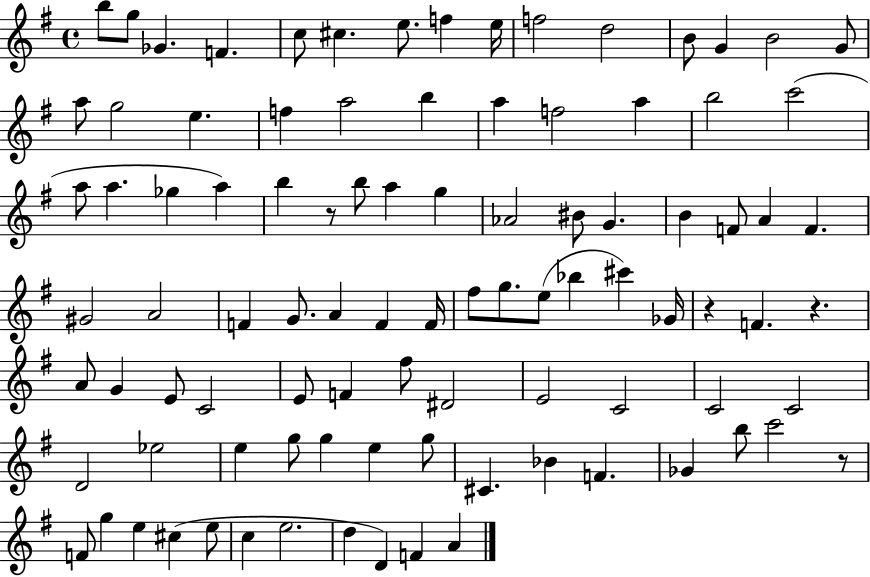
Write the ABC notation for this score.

X:1
T:
M:C
L:1/8
K:G
b g _G3 =F3 | c ^c3 e3/2 =f2 e/2 | =f4 d4 | B G2 B4 G |
a g4 e3 | =f2 a4 b2 | a2 =f4 a2 | b4 (c'4 |
a a3 _g2 a2) | b2 z b a2 g2 | _A4 ^B G3 | B2 =F A2 =F3 |
^G4 A4 | =F2 G3/2 A2 =F2 =F/2 | f g3/2 (e _b2 ^c'2) _G/2 | z2 =F3 z3 |
A G2 E C4 | E =F2 ^f ^D4 | E4 C4 | C4 C4 |
D4 _e4 | e2 g g2 e2 g | ^C3 _B2 =F3 | _G2 b c'4 z |
=F g2 e2 (^c2 e | c2 e6 | d2 D2) =F2 A2 |]